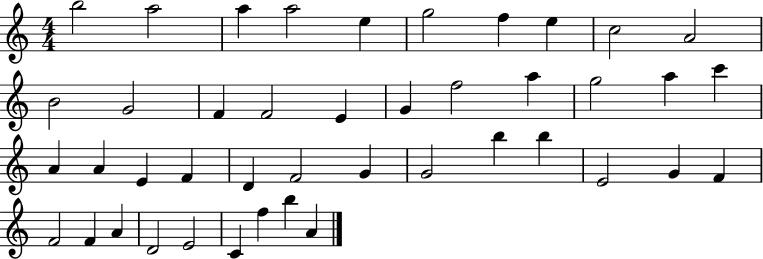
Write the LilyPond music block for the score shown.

{
  \clef treble
  \numericTimeSignature
  \time 4/4
  \key c \major
  b''2 a''2 | a''4 a''2 e''4 | g''2 f''4 e''4 | c''2 a'2 | \break b'2 g'2 | f'4 f'2 e'4 | g'4 f''2 a''4 | g''2 a''4 c'''4 | \break a'4 a'4 e'4 f'4 | d'4 f'2 g'4 | g'2 b''4 b''4 | e'2 g'4 f'4 | \break f'2 f'4 a'4 | d'2 e'2 | c'4 f''4 b''4 a'4 | \bar "|."
}